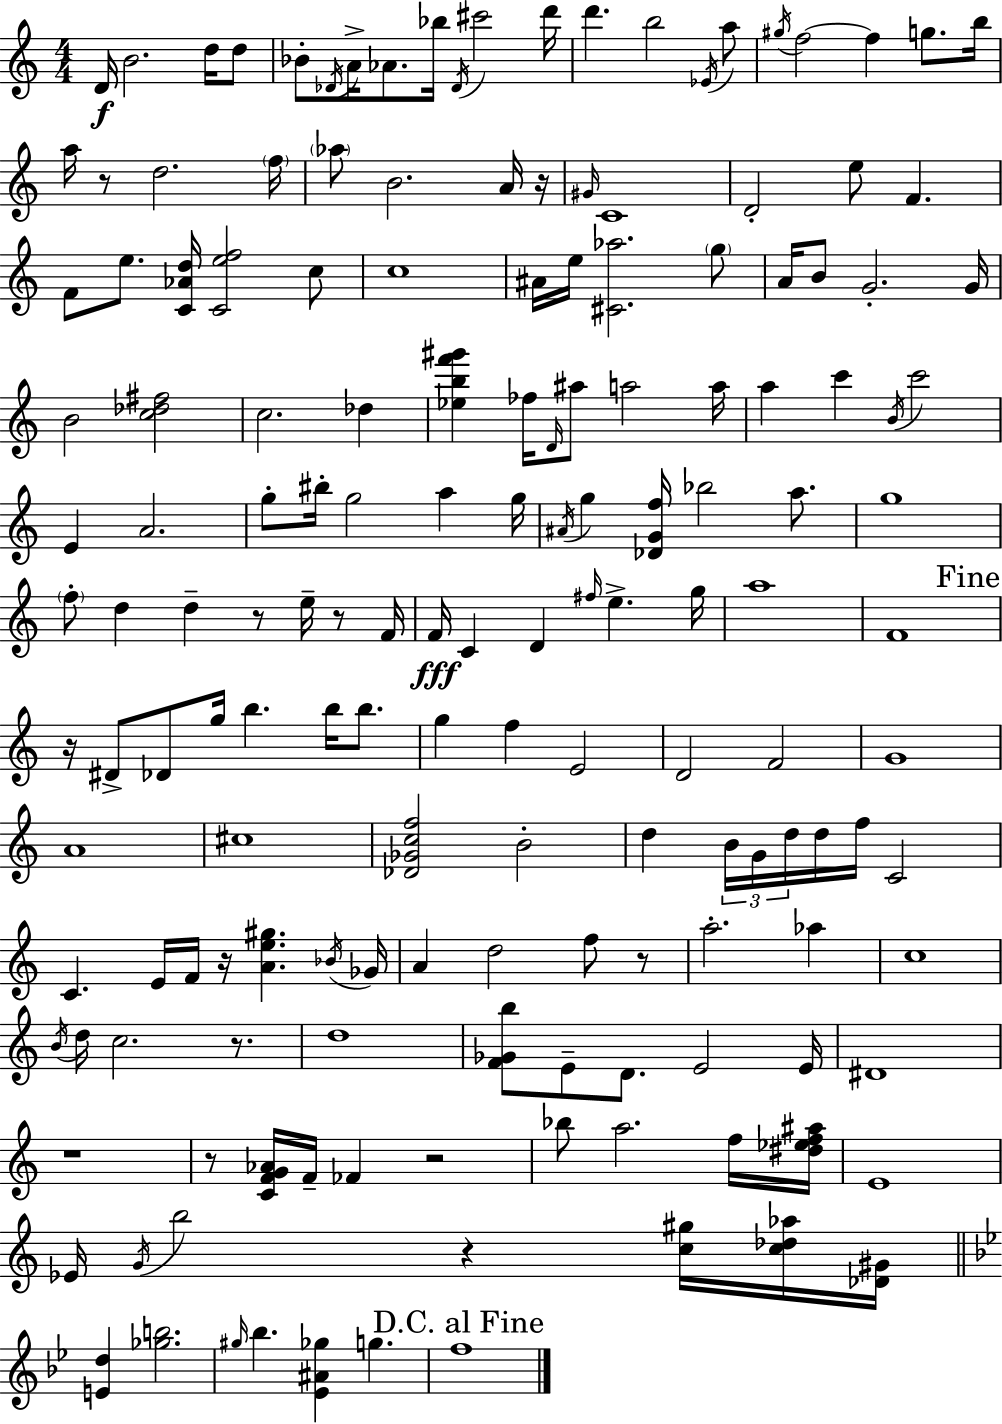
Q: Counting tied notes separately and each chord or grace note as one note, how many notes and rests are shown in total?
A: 164